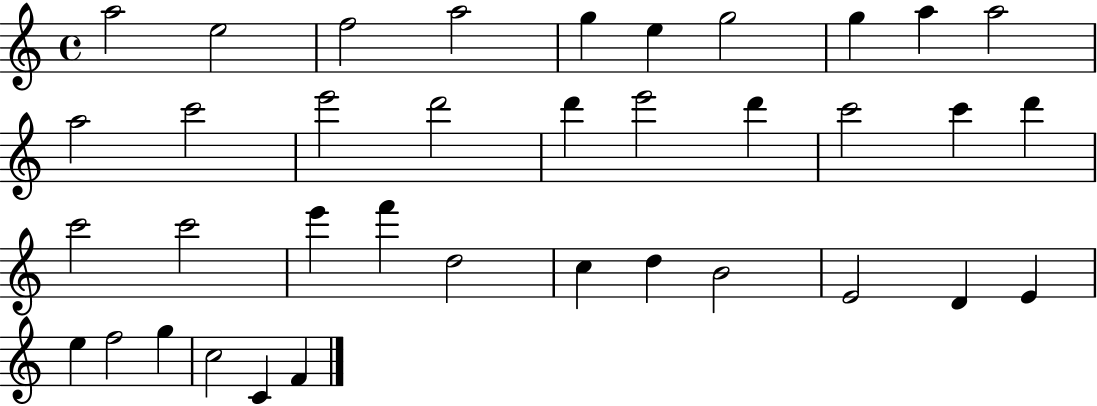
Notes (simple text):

A5/h E5/h F5/h A5/h G5/q E5/q G5/h G5/q A5/q A5/h A5/h C6/h E6/h D6/h D6/q E6/h D6/q C6/h C6/q D6/q C6/h C6/h E6/q F6/q D5/h C5/q D5/q B4/h E4/h D4/q E4/q E5/q F5/h G5/q C5/h C4/q F4/q